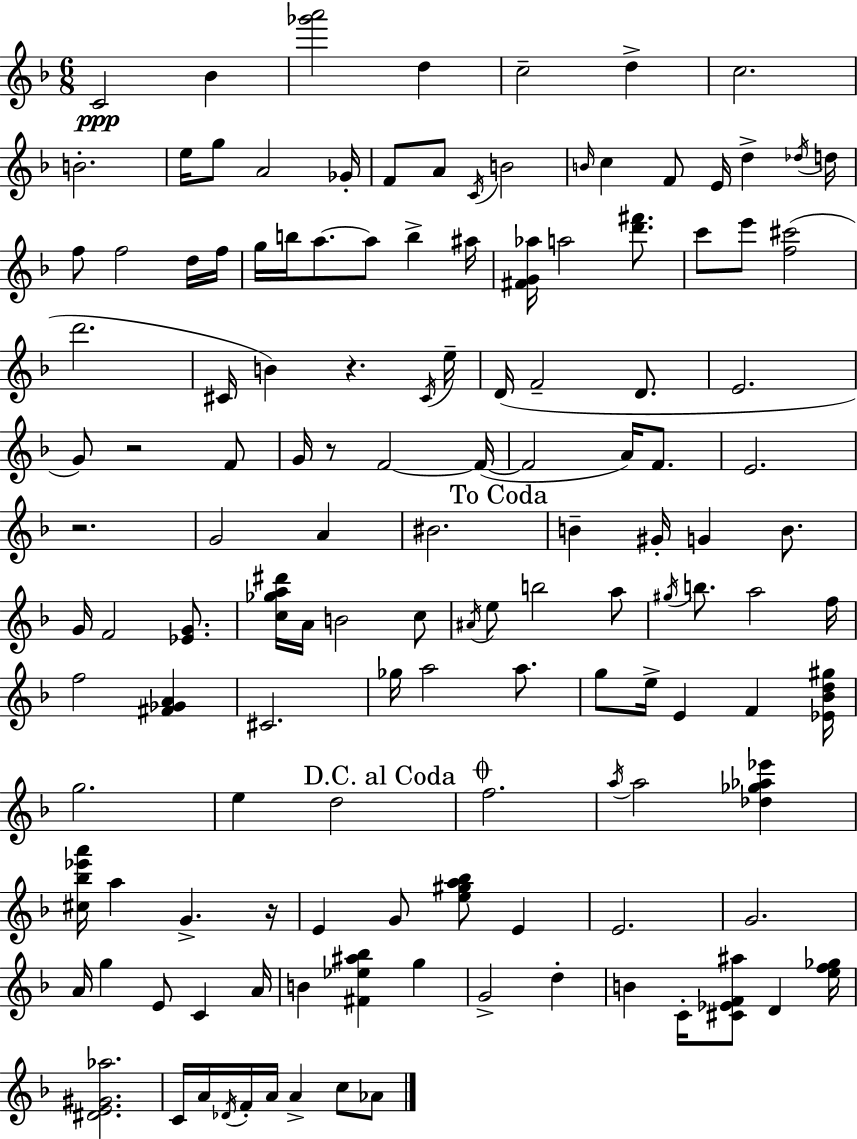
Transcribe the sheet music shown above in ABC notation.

X:1
T:
M:6/8
L:1/8
K:Dm
!ppp!C4 B2 | [_g'a']4 d2 | !tenuto!c4 !accent!d2 | c6 |
.=B6 | e/2 g A4 ._G/2 | F A {/C/2} =B4 | {=B/2} c2 F E/2 !accent!d2 {/_d/2} =d/2 |
f f4 d/2 f/2 | g/2 =b/2 a3/2- a !accent!=b2 ^a/2 | [^FG_a]/2 =a4 [d'^f']3/2 | c' e' ([f^c']4 |
d'6 | ^C/2 =B2) z3 {/^C/2} !tenuto!e/2 | (D/2 !tenuto!F4 D3/2 | E6 |
G) z4 F | G/2 z F4- (F/2- | F4 A/2) F3/2 | E6 |
z6 | G4 A2 | ^B6 "^To Coda"| !tenuto!=B2 .^G/2 =G2 =B3/2 |
G/2 F4 [_EG]3/2 | [c_ga^d']/2 A/2 =B4 c | {/^A/2} e =b4 =a | {/^g/2} =b3/2 a4 f/2 |
f4 [^F_GA]2 | ^C6 | _g/2 a4 a3/2 | g !accent!e/2 E2 F2 [_EBd^g]/2 |
g6 | e2 d4 "^D.C. al Coda"| !coda!f6 | {/a/2} a4 [_d_g_a_e']2 |
[^cb_e'a']/2 a2 !accent!G3 z/2 | E2 G [e^gab] E2 | E6 | G6 |
A/2 g2 E C2 A/2 | =B2 [^F_e^a_b]2 g2 | !accent!G4 .d2 | =B2 .C/2 [^C_EF^a] D2 [=ef_g]/2 |
[^DE^G_a]6 | C/2 A/2 {/_D/2} .F/2 A/2 !accent!A2 c _A |]